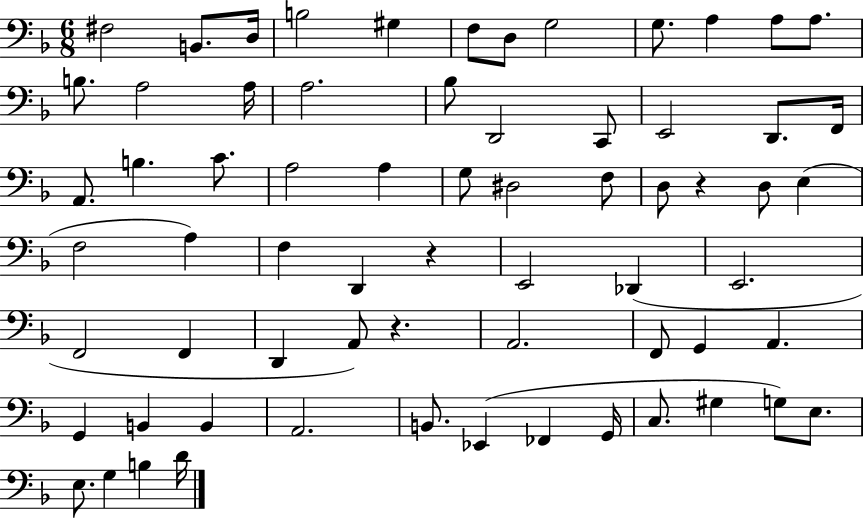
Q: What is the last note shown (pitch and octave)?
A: D4